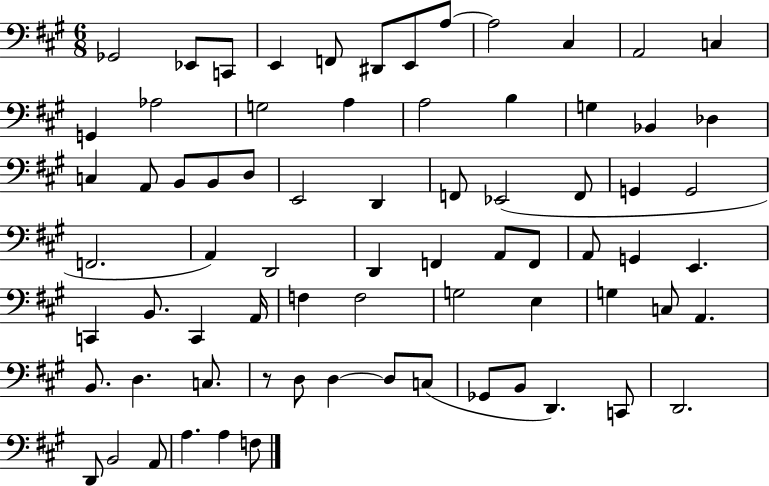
{
  \clef bass
  \numericTimeSignature
  \time 6/8
  \key a \major
  ges,2 ees,8 c,8 | e,4 f,8 dis,8 e,8 a8~ | a2 cis4 | a,2 c4 | \break g,4 aes2 | g2 a4 | a2 b4 | g4 bes,4 des4 | \break c4 a,8 b,8 b,8 d8 | e,2 d,4 | f,8 ees,2( f,8 | g,4 g,2 | \break f,2. | a,4) d,2 | d,4 f,4 a,8 f,8 | a,8 g,4 e,4. | \break c,4 b,8. c,4 a,16 | f4 f2 | g2 e4 | g4 c8 a,4. | \break b,8. d4. c8. | r8 d8 d4~ d8 c8( | ges,8 b,8 d,4.) c,8 | d,2. | \break d,8 b,2 a,8 | a4. a4 f8 | \bar "|."
}